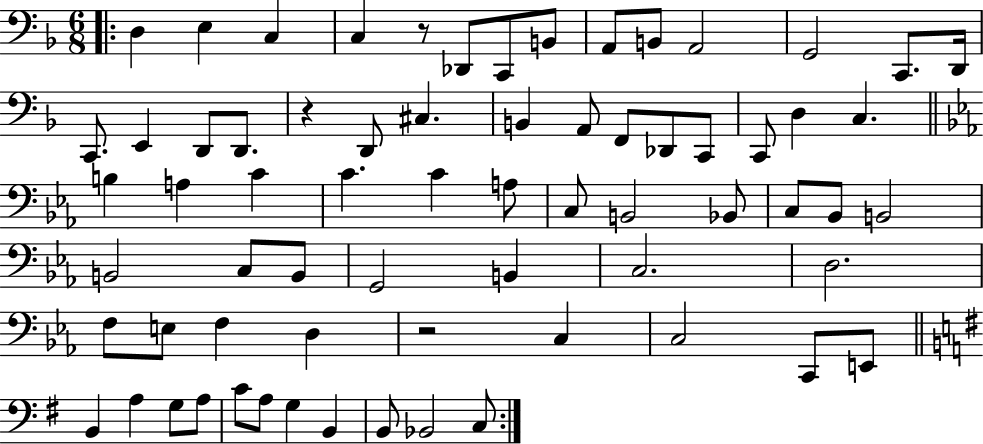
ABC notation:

X:1
T:
M:6/8
L:1/8
K:F clef=bass
|: D,2 E,2 C,2 | C,2 z _D,, C,, =B,, | A,, =B,, A,,4 | G,,4 C,,3/2 D,,/2 |
C,,3/2 E,,2 D,, D,,3/2 | z2 D,, ^C,3 | =B,,2 A,, F,, _D,, C,, | C,, D,2 C,3 ||
K:Eb clef=bass
=B,2 =A,2 C2 | C3 C2 =A, | C, =B,,4 _B,, | C, B,, =B,,4 |
=B,,4 C, =B,, | G,,4 =B,,2 | C,6 | D,6 |
F, =E, F,2 D,2 | z4 C,2 | C,4 C,, =E,, ||
K:Em clef=bass
B,,2 A,2 G, A, | C A, G,2 B,,2 | B,, _B,,4 C, :|